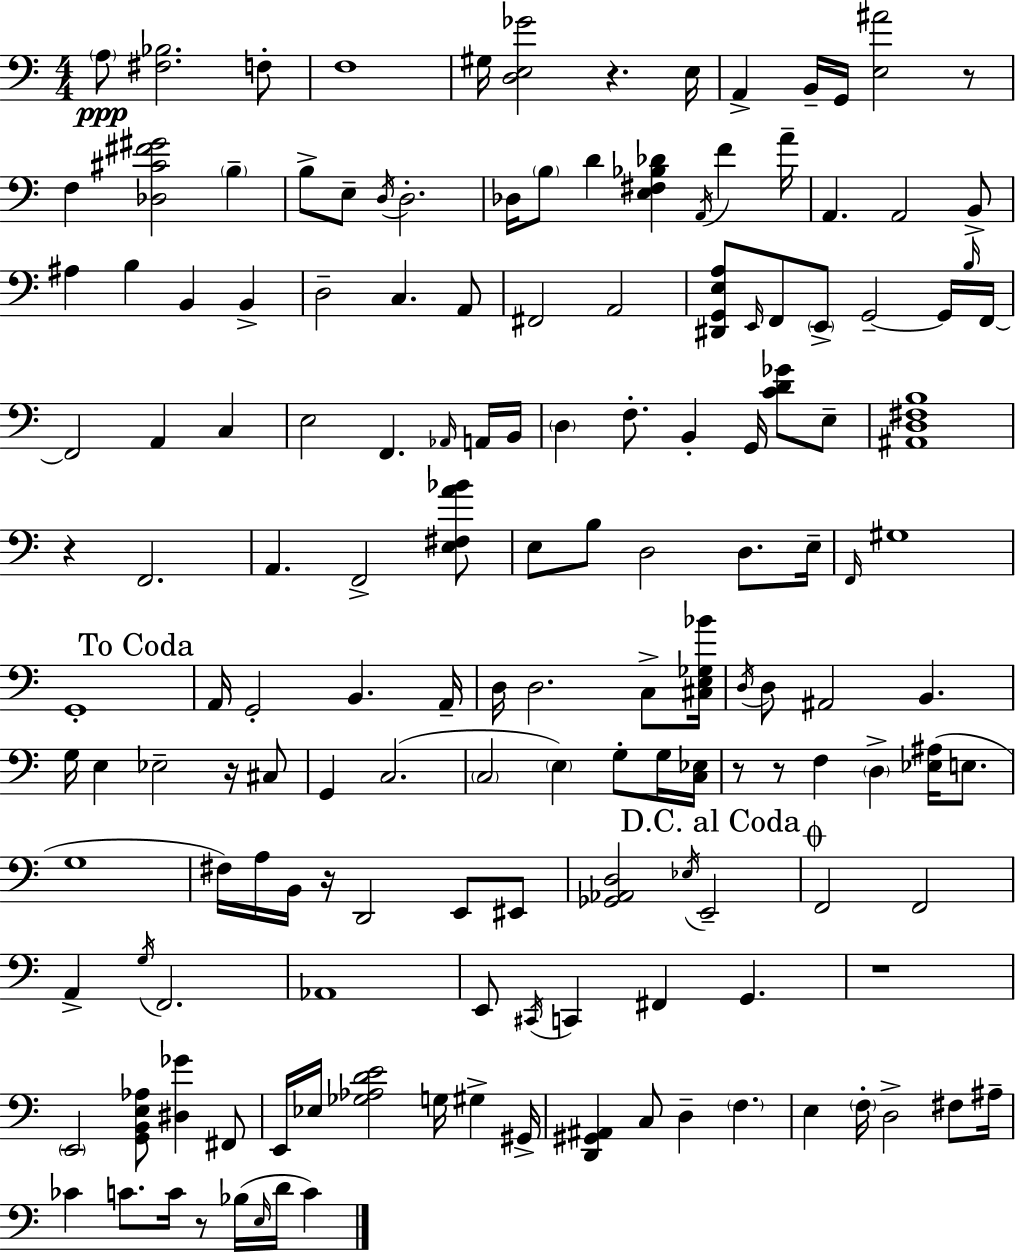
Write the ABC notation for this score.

X:1
T:
M:4/4
L:1/8
K:Am clef=bass
!ppp!A, [^F,_B,]6 .=F, | F,8 | ^G,/2 [D,E,_G]4 z3 E,/2 | !accent!A,,2 !tenuto!B,,/2 G,,/2 [E,^A]4 z |
F,2 [_D,^C^F^G]4 !tenuto!B,2 | !accent!B, !tenuto!E, {/D,/2} .D,6 | _D,/2 B, =D2 [E,^F,_B,_D]2 {/A,,/2} =F2 !tenuto!A/2 | A,,3 A,,4 !accent!B,, |
^A,2 B,2 B,,2 !accent!B,,2 | !tenuto!D,4 C,3 A,, | ^F,,4 A,,4 | [^D,,G,,E,A,] {E,,/2} F,, !accent!E,, !tenuto!G,,4- G,,/2 {B,/2} F,,/2- |
F,,4 A,,2 C,2 | E,4 F,,3 {_A,,/2} =A,,/2 B,,/2 | D,2 .F,3/2 .B,,2 G,,/2 [CD_G] !tenuto!E, | [^A,,D,^F,B,]8 |
z2 F,,6 | A,,3 !accent!F,,4 [E,^F,A_B] | E, B, D,4 D,3/2 !tenuto!E,/2 | {F,,/2} ^G,8 |
.G,,8 "^To Coda"| A,,/2 .G,,4 B,,3 !tenuto!A,,/2 | D,/2 D,6 !accent!C, [^C,E,_G,_B]/2 | {/D,/2} D, ^A,,4 B,,3 |
G,/2 E,2 !tenuto!_E,4 z/2 ^C, | G,,2 (C,6 | C,4 E,2) .G, G,/2 [C,_E,]/2 | z z F,2 !accent!D,2 ([_E,^A,]/2 =E,3/2 |
G,8 | ^F,/2) A,/2 B,,/2 z/2 D,,4 E,, ^E,, | [_G,,_A,,D,]4 {/_E,/2} !tenuto!=E,,4 "^D.C. al Coda"| !coda!F,,4 F,,4 |
!accent!A,,2 {/G,/2} F,,6 | _A,,8 | E,, {/^C,,/2} =C,,2 ^F,,2 G,,3 | z8 |
E,,4 [G,,B,,E,_A,] [^D,_G]2 ^F,, | E,,/2 _E,/2 [_G,_A,D=E]4 =G,/2 !accent!^G,2 !accent!^G,,/2 | [D,,^G,,^A,,]2 C, !tenuto!D,2 F,3 | E,2 .F,/2 !accent!D,4 ^F, !tenuto!^A,/2 |
_C2 =C3/2 =C/2 z (_B,/2 {E,/2} D/2 =C2) |]